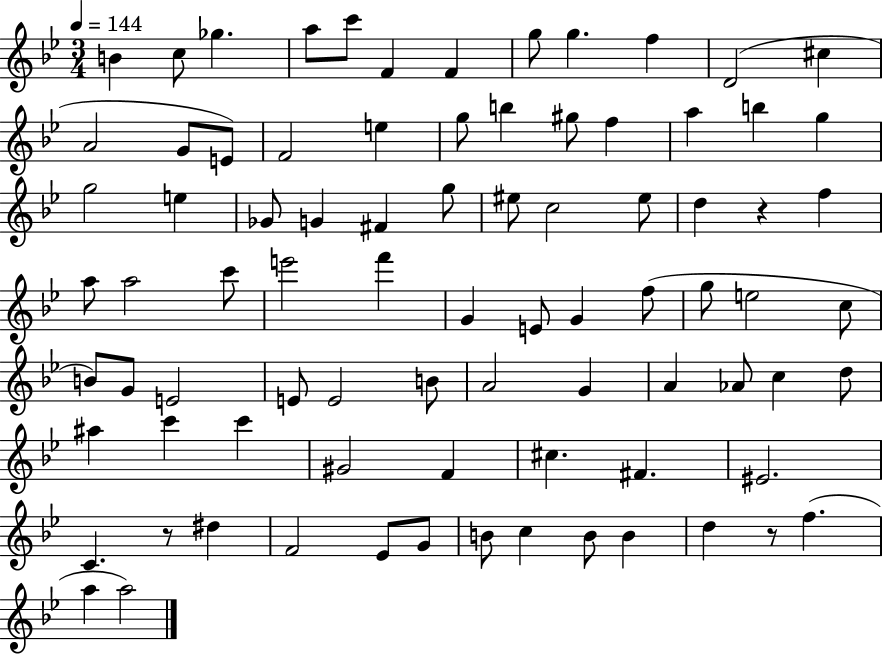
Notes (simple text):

B4/q C5/e Gb5/q. A5/e C6/e F4/q F4/q G5/e G5/q. F5/q D4/h C#5/q A4/h G4/e E4/e F4/h E5/q G5/e B5/q G#5/e F5/q A5/q B5/q G5/q G5/h E5/q Gb4/e G4/q F#4/q G5/e E#5/e C5/h E#5/e D5/q R/q F5/q A5/e A5/h C6/e E6/h F6/q G4/q E4/e G4/q F5/e G5/e E5/h C5/e B4/e G4/e E4/h E4/e E4/h B4/e A4/h G4/q A4/q Ab4/e C5/q D5/e A#5/q C6/q C6/q G#4/h F4/q C#5/q. F#4/q. E#4/h. C4/q. R/e D#5/q F4/h Eb4/e G4/e B4/e C5/q B4/e B4/q D5/q R/e F5/q. A5/q A5/h